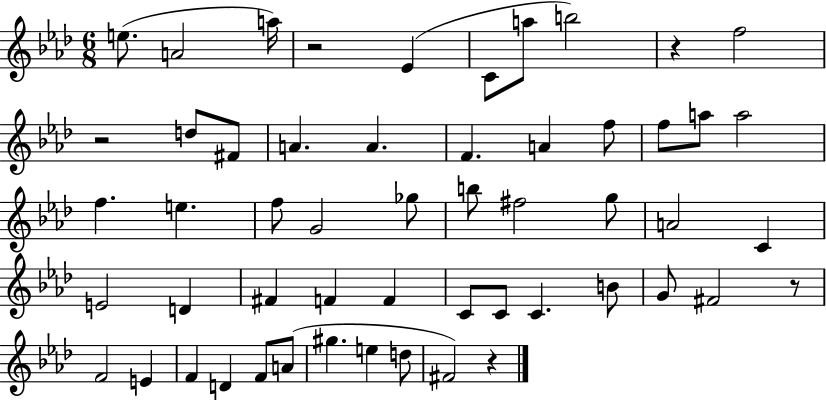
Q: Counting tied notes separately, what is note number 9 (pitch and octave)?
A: D5